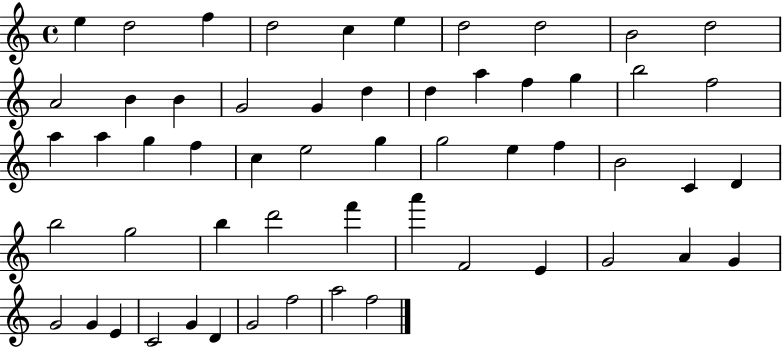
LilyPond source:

{
  \clef treble
  \time 4/4
  \defaultTimeSignature
  \key c \major
  e''4 d''2 f''4 | d''2 c''4 e''4 | d''2 d''2 | b'2 d''2 | \break a'2 b'4 b'4 | g'2 g'4 d''4 | d''4 a''4 f''4 g''4 | b''2 f''2 | \break a''4 a''4 g''4 f''4 | c''4 e''2 g''4 | g''2 e''4 f''4 | b'2 c'4 d'4 | \break b''2 g''2 | b''4 d'''2 f'''4 | a'''4 f'2 e'4 | g'2 a'4 g'4 | \break g'2 g'4 e'4 | c'2 g'4 d'4 | g'2 f''2 | a''2 f''2 | \break \bar "|."
}